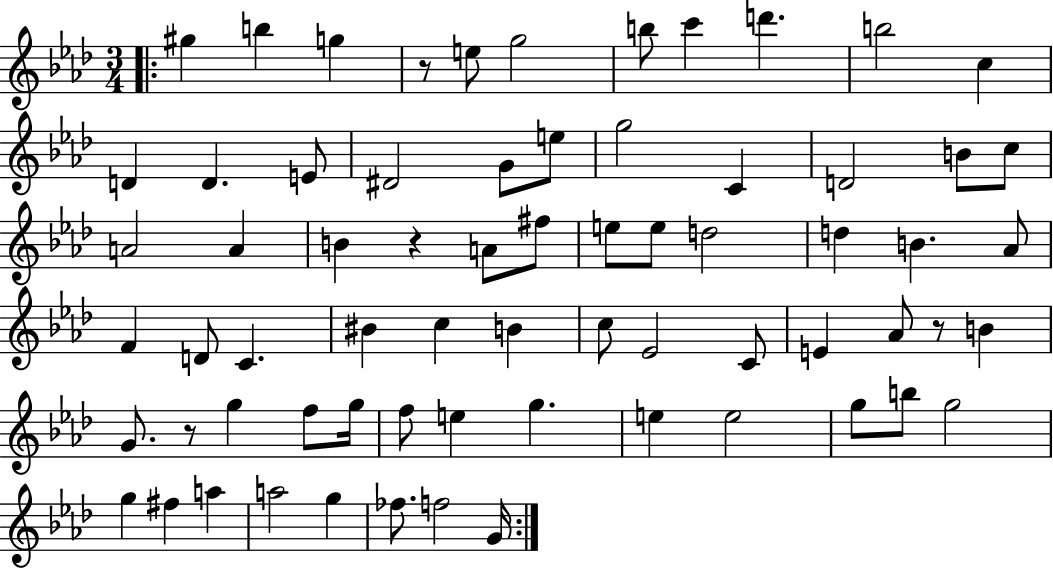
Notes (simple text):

G#5/q B5/q G5/q R/e E5/e G5/h B5/e C6/q D6/q. B5/h C5/q D4/q D4/q. E4/e D#4/h G4/e E5/e G5/h C4/q D4/h B4/e C5/e A4/h A4/q B4/q R/q A4/e F#5/e E5/e E5/e D5/h D5/q B4/q. Ab4/e F4/q D4/e C4/q. B#4/q C5/q B4/q C5/e Eb4/h C4/e E4/q Ab4/e R/e B4/q G4/e. R/e G5/q F5/e G5/s F5/e E5/q G5/q. E5/q E5/h G5/e B5/e G5/h G5/q F#5/q A5/q A5/h G5/q Fb5/e. F5/h G4/s